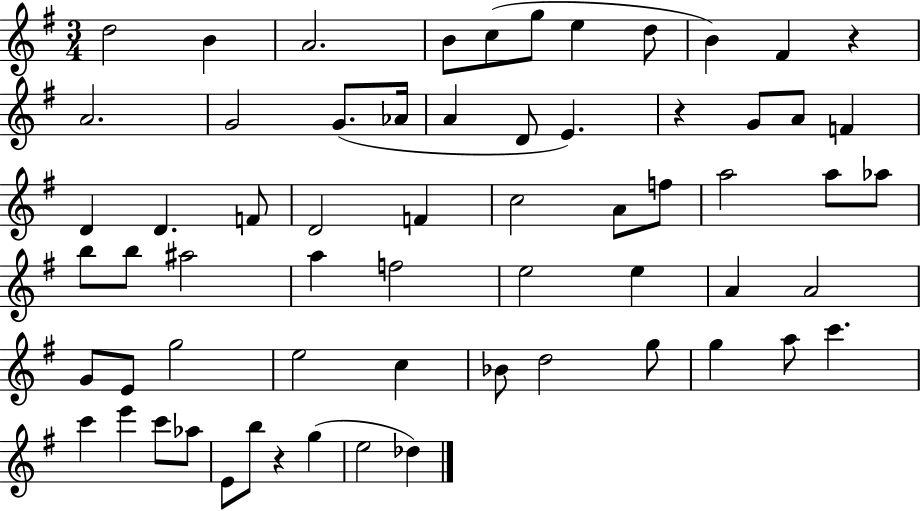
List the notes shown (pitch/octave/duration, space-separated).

D5/h B4/q A4/h. B4/e C5/e G5/e E5/q D5/e B4/q F#4/q R/q A4/h. G4/h G4/e. Ab4/s A4/q D4/e E4/q. R/q G4/e A4/e F4/q D4/q D4/q. F4/e D4/h F4/q C5/h A4/e F5/e A5/h A5/e Ab5/e B5/e B5/e A#5/h A5/q F5/h E5/h E5/q A4/q A4/h G4/e E4/e G5/h E5/h C5/q Bb4/e D5/h G5/e G5/q A5/e C6/q. C6/q E6/q C6/e Ab5/e E4/e B5/e R/q G5/q E5/h Db5/q